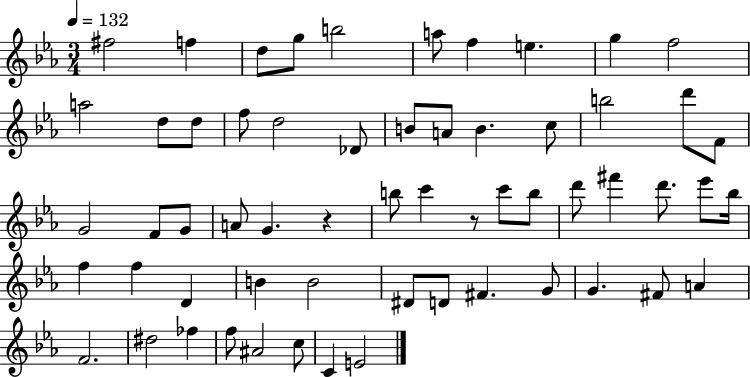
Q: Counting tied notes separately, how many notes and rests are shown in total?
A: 59